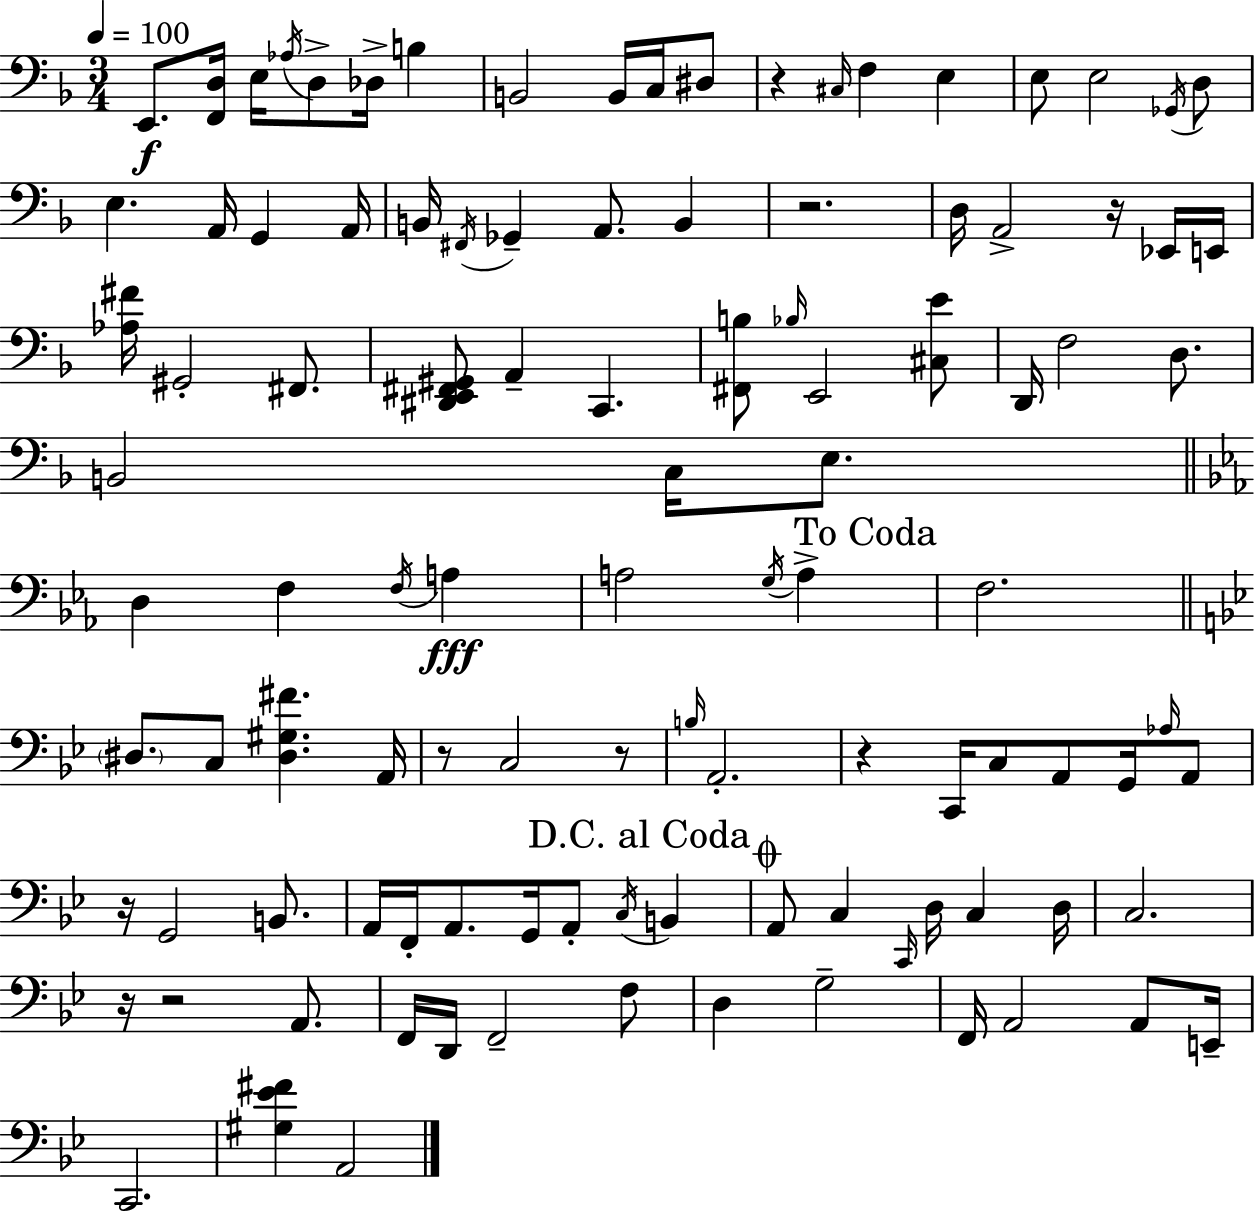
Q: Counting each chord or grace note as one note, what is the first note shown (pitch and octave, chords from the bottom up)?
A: E2